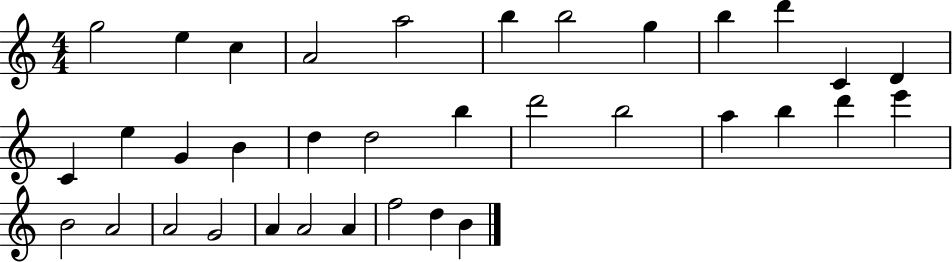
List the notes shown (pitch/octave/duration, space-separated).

G5/h E5/q C5/q A4/h A5/h B5/q B5/h G5/q B5/q D6/q C4/q D4/q C4/q E5/q G4/q B4/q D5/q D5/h B5/q D6/h B5/h A5/q B5/q D6/q E6/q B4/h A4/h A4/h G4/h A4/q A4/h A4/q F5/h D5/q B4/q